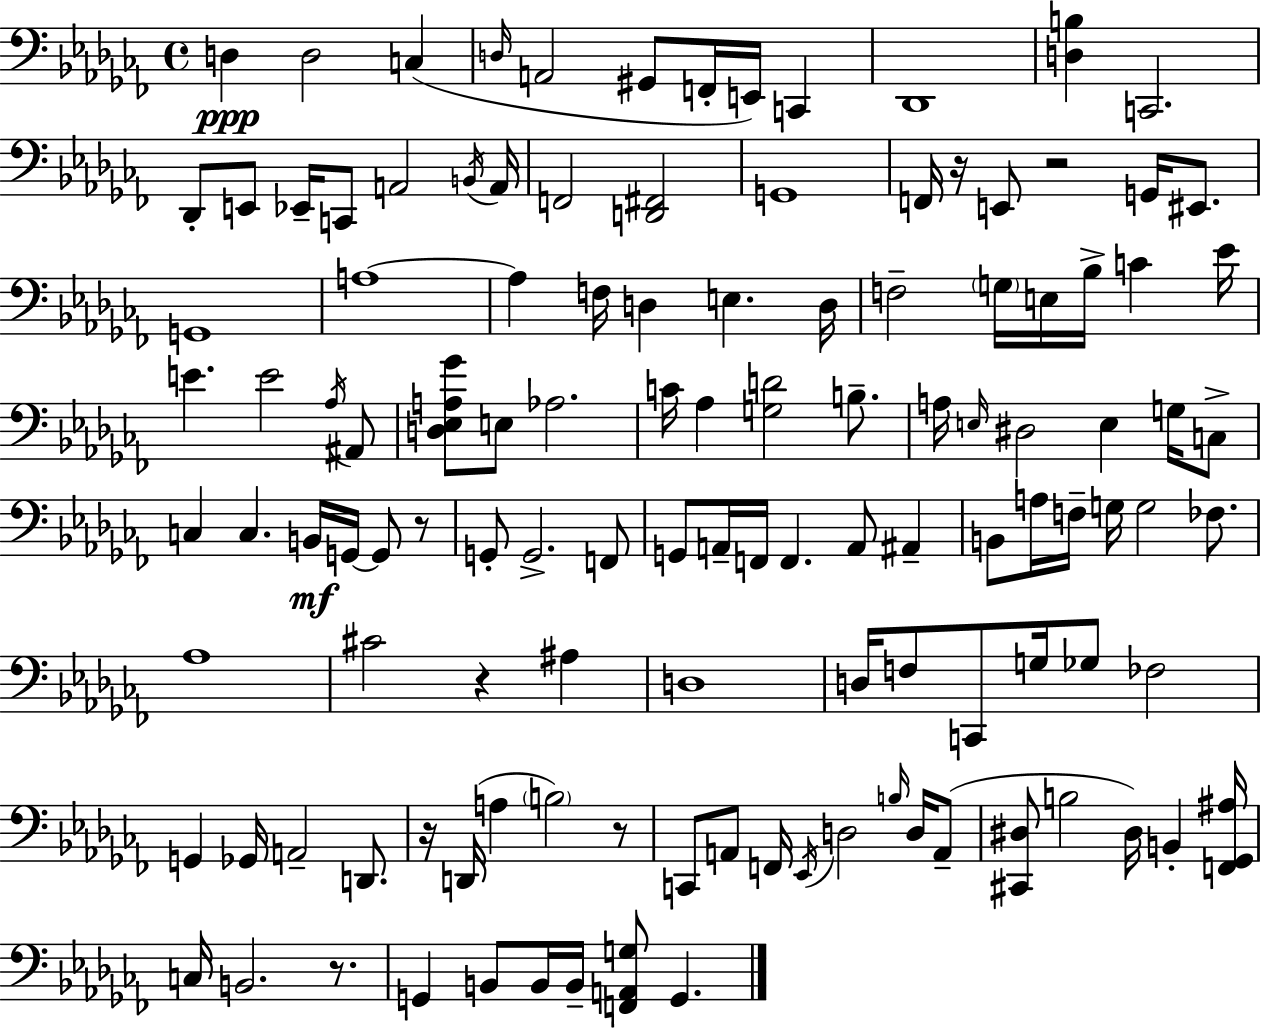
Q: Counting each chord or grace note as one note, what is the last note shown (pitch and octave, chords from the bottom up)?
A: G2